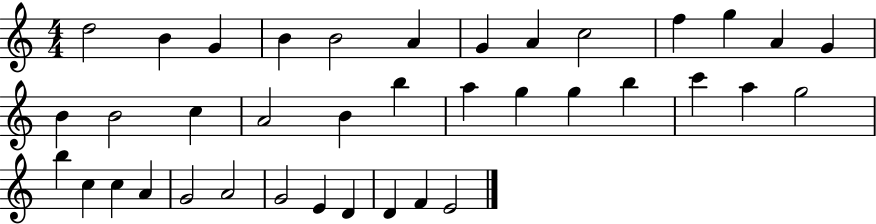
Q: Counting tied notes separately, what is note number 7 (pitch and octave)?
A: G4